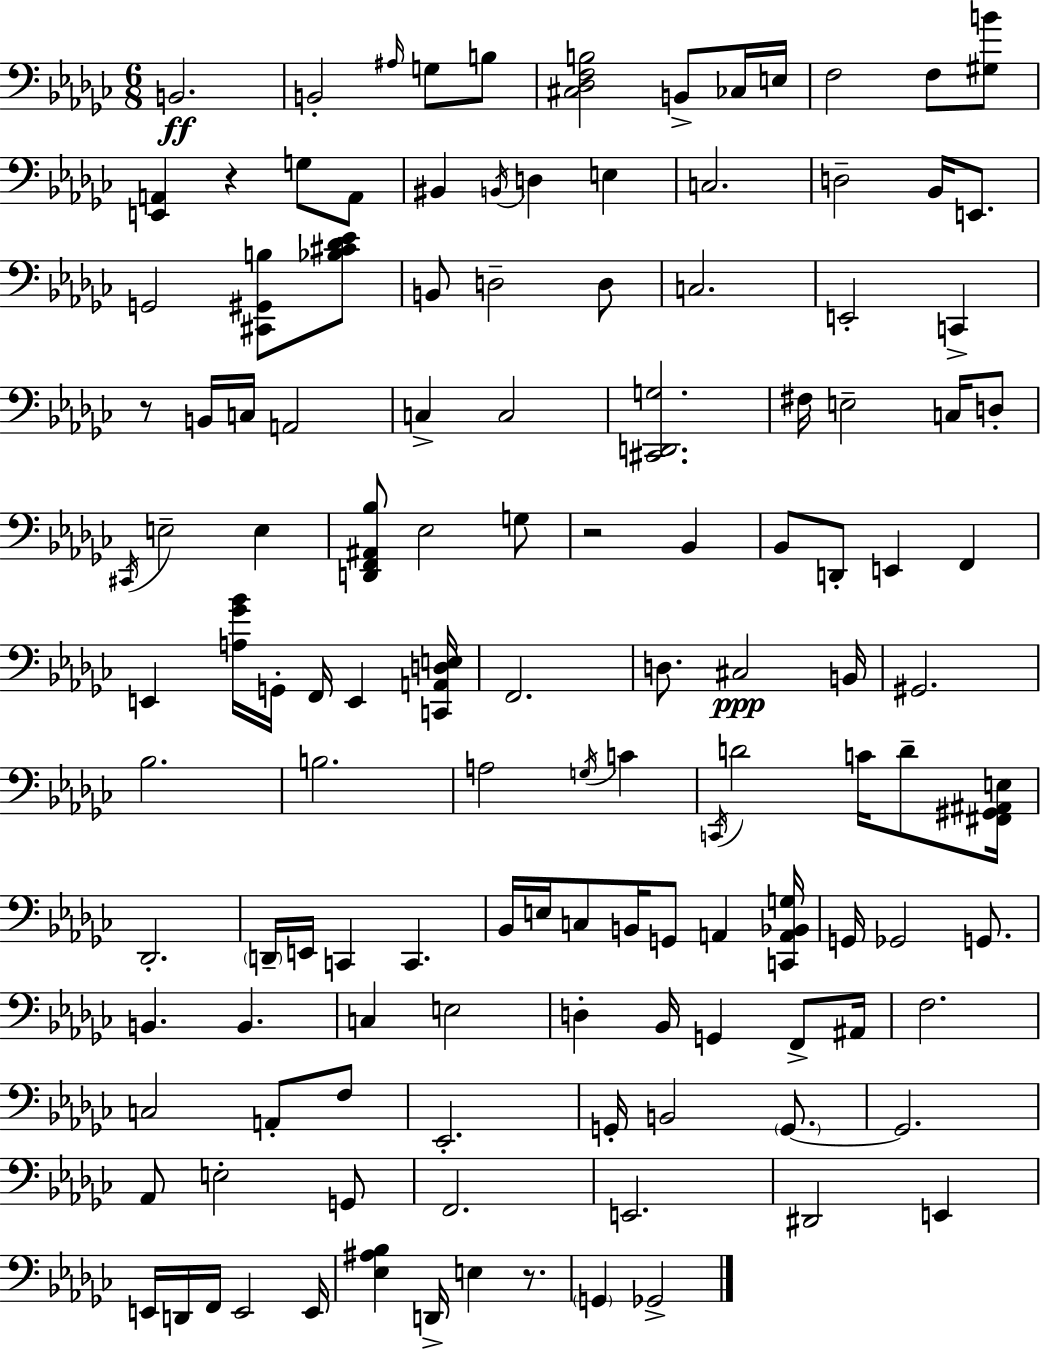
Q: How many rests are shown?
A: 4